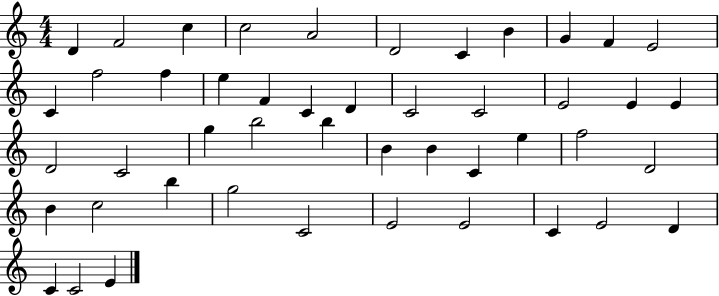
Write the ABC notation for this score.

X:1
T:
M:4/4
L:1/8
K:C
D2 F4 c2 | c4 A4 | D4 C2 B2 | G2 F2 E4 |
C2 f4 f2 | e2 F2 C2 D2 | C4 C4 | E4 E2 E2 |
D4 C4 | g2 b4 b2 | B2 B2 C2 e2 | f4 D4 |
B2 c4 b2 | g4 C4 | E4 E4 | C2 E4 D2 |
C2 C4 E2 |]